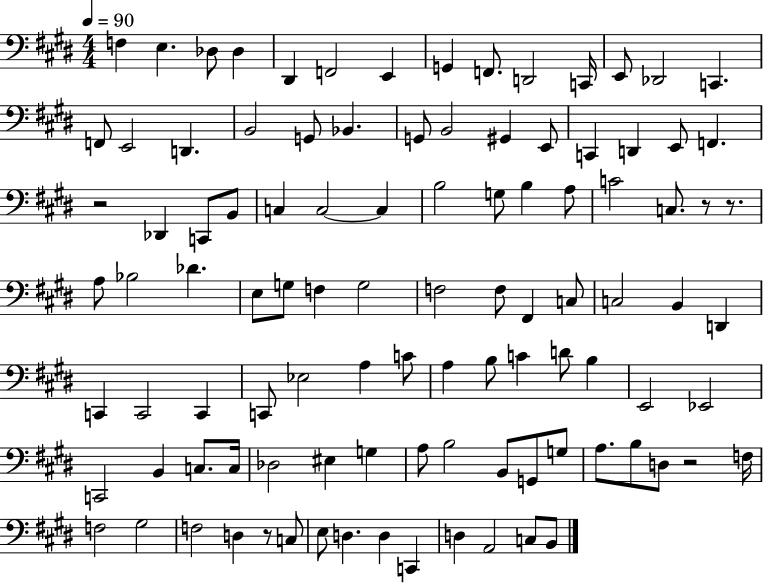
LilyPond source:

{
  \clef bass
  \numericTimeSignature
  \time 4/4
  \key e \major
  \tempo 4 = 90
  f4 e4. des8 des4 | dis,4 f,2 e,4 | g,4 f,8. d,2 c,16 | e,8 des,2 c,4. | \break f,8 e,2 d,4. | b,2 g,8 bes,4. | g,8 b,2 gis,4 e,8 | c,4 d,4 e,8 f,4. | \break r2 des,4 c,8 b,8 | c4 c2~ c4 | b2 g8 b4 a8 | c'2 c8. r8 r8. | \break a8 bes2 des'4. | e8 g8 f4 g2 | f2 f8 fis,4 c8 | c2 b,4 d,4 | \break c,4 c,2 c,4 | c,8 ees2 a4 c'8 | a4 b8 c'4 d'8 b4 | e,2 ees,2 | \break c,2 b,4 c8. c16 | des2 eis4 g4 | a8 b2 b,8 g,8 g8 | a8. b8 d8 r2 f16 | \break f2 gis2 | f2 d4 r8 c8 | e8 d4. d4 c,4 | d4 a,2 c8 b,8 | \break \bar "|."
}